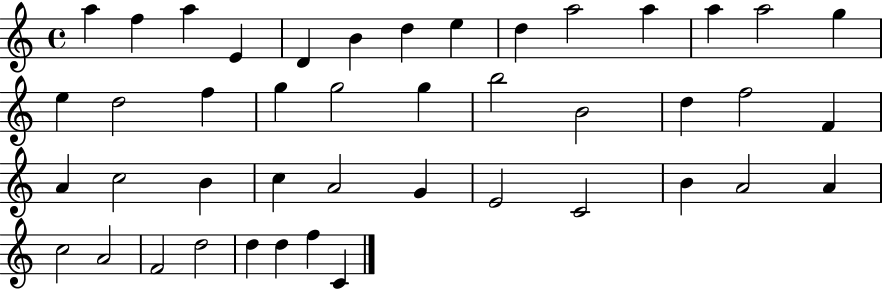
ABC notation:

X:1
T:
M:C
L:1/8
K:C
a2 f2 a2 E2 | D2 B2 d2 e2 | d2 a4 a2 | a2 a4 g2 |
e2 d4 f2 | g2 g4 g2 | b4 B4 | d2 f4 F2 |
A2 c4 B2 | c2 A4 G2 | E4 C4 | B2 A4 A2 |
c4 A4 | F4 d4 | d2 d2 f2 C2 |]